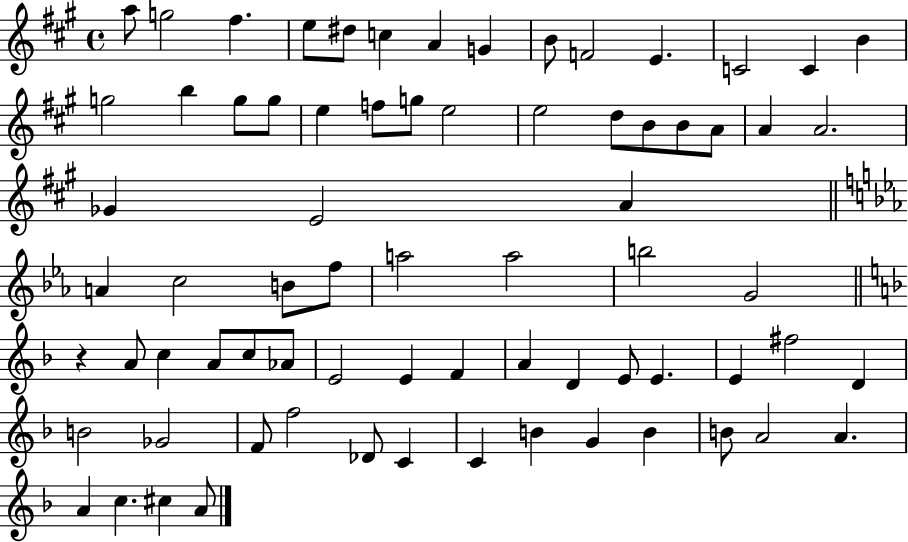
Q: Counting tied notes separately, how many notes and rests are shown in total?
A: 73